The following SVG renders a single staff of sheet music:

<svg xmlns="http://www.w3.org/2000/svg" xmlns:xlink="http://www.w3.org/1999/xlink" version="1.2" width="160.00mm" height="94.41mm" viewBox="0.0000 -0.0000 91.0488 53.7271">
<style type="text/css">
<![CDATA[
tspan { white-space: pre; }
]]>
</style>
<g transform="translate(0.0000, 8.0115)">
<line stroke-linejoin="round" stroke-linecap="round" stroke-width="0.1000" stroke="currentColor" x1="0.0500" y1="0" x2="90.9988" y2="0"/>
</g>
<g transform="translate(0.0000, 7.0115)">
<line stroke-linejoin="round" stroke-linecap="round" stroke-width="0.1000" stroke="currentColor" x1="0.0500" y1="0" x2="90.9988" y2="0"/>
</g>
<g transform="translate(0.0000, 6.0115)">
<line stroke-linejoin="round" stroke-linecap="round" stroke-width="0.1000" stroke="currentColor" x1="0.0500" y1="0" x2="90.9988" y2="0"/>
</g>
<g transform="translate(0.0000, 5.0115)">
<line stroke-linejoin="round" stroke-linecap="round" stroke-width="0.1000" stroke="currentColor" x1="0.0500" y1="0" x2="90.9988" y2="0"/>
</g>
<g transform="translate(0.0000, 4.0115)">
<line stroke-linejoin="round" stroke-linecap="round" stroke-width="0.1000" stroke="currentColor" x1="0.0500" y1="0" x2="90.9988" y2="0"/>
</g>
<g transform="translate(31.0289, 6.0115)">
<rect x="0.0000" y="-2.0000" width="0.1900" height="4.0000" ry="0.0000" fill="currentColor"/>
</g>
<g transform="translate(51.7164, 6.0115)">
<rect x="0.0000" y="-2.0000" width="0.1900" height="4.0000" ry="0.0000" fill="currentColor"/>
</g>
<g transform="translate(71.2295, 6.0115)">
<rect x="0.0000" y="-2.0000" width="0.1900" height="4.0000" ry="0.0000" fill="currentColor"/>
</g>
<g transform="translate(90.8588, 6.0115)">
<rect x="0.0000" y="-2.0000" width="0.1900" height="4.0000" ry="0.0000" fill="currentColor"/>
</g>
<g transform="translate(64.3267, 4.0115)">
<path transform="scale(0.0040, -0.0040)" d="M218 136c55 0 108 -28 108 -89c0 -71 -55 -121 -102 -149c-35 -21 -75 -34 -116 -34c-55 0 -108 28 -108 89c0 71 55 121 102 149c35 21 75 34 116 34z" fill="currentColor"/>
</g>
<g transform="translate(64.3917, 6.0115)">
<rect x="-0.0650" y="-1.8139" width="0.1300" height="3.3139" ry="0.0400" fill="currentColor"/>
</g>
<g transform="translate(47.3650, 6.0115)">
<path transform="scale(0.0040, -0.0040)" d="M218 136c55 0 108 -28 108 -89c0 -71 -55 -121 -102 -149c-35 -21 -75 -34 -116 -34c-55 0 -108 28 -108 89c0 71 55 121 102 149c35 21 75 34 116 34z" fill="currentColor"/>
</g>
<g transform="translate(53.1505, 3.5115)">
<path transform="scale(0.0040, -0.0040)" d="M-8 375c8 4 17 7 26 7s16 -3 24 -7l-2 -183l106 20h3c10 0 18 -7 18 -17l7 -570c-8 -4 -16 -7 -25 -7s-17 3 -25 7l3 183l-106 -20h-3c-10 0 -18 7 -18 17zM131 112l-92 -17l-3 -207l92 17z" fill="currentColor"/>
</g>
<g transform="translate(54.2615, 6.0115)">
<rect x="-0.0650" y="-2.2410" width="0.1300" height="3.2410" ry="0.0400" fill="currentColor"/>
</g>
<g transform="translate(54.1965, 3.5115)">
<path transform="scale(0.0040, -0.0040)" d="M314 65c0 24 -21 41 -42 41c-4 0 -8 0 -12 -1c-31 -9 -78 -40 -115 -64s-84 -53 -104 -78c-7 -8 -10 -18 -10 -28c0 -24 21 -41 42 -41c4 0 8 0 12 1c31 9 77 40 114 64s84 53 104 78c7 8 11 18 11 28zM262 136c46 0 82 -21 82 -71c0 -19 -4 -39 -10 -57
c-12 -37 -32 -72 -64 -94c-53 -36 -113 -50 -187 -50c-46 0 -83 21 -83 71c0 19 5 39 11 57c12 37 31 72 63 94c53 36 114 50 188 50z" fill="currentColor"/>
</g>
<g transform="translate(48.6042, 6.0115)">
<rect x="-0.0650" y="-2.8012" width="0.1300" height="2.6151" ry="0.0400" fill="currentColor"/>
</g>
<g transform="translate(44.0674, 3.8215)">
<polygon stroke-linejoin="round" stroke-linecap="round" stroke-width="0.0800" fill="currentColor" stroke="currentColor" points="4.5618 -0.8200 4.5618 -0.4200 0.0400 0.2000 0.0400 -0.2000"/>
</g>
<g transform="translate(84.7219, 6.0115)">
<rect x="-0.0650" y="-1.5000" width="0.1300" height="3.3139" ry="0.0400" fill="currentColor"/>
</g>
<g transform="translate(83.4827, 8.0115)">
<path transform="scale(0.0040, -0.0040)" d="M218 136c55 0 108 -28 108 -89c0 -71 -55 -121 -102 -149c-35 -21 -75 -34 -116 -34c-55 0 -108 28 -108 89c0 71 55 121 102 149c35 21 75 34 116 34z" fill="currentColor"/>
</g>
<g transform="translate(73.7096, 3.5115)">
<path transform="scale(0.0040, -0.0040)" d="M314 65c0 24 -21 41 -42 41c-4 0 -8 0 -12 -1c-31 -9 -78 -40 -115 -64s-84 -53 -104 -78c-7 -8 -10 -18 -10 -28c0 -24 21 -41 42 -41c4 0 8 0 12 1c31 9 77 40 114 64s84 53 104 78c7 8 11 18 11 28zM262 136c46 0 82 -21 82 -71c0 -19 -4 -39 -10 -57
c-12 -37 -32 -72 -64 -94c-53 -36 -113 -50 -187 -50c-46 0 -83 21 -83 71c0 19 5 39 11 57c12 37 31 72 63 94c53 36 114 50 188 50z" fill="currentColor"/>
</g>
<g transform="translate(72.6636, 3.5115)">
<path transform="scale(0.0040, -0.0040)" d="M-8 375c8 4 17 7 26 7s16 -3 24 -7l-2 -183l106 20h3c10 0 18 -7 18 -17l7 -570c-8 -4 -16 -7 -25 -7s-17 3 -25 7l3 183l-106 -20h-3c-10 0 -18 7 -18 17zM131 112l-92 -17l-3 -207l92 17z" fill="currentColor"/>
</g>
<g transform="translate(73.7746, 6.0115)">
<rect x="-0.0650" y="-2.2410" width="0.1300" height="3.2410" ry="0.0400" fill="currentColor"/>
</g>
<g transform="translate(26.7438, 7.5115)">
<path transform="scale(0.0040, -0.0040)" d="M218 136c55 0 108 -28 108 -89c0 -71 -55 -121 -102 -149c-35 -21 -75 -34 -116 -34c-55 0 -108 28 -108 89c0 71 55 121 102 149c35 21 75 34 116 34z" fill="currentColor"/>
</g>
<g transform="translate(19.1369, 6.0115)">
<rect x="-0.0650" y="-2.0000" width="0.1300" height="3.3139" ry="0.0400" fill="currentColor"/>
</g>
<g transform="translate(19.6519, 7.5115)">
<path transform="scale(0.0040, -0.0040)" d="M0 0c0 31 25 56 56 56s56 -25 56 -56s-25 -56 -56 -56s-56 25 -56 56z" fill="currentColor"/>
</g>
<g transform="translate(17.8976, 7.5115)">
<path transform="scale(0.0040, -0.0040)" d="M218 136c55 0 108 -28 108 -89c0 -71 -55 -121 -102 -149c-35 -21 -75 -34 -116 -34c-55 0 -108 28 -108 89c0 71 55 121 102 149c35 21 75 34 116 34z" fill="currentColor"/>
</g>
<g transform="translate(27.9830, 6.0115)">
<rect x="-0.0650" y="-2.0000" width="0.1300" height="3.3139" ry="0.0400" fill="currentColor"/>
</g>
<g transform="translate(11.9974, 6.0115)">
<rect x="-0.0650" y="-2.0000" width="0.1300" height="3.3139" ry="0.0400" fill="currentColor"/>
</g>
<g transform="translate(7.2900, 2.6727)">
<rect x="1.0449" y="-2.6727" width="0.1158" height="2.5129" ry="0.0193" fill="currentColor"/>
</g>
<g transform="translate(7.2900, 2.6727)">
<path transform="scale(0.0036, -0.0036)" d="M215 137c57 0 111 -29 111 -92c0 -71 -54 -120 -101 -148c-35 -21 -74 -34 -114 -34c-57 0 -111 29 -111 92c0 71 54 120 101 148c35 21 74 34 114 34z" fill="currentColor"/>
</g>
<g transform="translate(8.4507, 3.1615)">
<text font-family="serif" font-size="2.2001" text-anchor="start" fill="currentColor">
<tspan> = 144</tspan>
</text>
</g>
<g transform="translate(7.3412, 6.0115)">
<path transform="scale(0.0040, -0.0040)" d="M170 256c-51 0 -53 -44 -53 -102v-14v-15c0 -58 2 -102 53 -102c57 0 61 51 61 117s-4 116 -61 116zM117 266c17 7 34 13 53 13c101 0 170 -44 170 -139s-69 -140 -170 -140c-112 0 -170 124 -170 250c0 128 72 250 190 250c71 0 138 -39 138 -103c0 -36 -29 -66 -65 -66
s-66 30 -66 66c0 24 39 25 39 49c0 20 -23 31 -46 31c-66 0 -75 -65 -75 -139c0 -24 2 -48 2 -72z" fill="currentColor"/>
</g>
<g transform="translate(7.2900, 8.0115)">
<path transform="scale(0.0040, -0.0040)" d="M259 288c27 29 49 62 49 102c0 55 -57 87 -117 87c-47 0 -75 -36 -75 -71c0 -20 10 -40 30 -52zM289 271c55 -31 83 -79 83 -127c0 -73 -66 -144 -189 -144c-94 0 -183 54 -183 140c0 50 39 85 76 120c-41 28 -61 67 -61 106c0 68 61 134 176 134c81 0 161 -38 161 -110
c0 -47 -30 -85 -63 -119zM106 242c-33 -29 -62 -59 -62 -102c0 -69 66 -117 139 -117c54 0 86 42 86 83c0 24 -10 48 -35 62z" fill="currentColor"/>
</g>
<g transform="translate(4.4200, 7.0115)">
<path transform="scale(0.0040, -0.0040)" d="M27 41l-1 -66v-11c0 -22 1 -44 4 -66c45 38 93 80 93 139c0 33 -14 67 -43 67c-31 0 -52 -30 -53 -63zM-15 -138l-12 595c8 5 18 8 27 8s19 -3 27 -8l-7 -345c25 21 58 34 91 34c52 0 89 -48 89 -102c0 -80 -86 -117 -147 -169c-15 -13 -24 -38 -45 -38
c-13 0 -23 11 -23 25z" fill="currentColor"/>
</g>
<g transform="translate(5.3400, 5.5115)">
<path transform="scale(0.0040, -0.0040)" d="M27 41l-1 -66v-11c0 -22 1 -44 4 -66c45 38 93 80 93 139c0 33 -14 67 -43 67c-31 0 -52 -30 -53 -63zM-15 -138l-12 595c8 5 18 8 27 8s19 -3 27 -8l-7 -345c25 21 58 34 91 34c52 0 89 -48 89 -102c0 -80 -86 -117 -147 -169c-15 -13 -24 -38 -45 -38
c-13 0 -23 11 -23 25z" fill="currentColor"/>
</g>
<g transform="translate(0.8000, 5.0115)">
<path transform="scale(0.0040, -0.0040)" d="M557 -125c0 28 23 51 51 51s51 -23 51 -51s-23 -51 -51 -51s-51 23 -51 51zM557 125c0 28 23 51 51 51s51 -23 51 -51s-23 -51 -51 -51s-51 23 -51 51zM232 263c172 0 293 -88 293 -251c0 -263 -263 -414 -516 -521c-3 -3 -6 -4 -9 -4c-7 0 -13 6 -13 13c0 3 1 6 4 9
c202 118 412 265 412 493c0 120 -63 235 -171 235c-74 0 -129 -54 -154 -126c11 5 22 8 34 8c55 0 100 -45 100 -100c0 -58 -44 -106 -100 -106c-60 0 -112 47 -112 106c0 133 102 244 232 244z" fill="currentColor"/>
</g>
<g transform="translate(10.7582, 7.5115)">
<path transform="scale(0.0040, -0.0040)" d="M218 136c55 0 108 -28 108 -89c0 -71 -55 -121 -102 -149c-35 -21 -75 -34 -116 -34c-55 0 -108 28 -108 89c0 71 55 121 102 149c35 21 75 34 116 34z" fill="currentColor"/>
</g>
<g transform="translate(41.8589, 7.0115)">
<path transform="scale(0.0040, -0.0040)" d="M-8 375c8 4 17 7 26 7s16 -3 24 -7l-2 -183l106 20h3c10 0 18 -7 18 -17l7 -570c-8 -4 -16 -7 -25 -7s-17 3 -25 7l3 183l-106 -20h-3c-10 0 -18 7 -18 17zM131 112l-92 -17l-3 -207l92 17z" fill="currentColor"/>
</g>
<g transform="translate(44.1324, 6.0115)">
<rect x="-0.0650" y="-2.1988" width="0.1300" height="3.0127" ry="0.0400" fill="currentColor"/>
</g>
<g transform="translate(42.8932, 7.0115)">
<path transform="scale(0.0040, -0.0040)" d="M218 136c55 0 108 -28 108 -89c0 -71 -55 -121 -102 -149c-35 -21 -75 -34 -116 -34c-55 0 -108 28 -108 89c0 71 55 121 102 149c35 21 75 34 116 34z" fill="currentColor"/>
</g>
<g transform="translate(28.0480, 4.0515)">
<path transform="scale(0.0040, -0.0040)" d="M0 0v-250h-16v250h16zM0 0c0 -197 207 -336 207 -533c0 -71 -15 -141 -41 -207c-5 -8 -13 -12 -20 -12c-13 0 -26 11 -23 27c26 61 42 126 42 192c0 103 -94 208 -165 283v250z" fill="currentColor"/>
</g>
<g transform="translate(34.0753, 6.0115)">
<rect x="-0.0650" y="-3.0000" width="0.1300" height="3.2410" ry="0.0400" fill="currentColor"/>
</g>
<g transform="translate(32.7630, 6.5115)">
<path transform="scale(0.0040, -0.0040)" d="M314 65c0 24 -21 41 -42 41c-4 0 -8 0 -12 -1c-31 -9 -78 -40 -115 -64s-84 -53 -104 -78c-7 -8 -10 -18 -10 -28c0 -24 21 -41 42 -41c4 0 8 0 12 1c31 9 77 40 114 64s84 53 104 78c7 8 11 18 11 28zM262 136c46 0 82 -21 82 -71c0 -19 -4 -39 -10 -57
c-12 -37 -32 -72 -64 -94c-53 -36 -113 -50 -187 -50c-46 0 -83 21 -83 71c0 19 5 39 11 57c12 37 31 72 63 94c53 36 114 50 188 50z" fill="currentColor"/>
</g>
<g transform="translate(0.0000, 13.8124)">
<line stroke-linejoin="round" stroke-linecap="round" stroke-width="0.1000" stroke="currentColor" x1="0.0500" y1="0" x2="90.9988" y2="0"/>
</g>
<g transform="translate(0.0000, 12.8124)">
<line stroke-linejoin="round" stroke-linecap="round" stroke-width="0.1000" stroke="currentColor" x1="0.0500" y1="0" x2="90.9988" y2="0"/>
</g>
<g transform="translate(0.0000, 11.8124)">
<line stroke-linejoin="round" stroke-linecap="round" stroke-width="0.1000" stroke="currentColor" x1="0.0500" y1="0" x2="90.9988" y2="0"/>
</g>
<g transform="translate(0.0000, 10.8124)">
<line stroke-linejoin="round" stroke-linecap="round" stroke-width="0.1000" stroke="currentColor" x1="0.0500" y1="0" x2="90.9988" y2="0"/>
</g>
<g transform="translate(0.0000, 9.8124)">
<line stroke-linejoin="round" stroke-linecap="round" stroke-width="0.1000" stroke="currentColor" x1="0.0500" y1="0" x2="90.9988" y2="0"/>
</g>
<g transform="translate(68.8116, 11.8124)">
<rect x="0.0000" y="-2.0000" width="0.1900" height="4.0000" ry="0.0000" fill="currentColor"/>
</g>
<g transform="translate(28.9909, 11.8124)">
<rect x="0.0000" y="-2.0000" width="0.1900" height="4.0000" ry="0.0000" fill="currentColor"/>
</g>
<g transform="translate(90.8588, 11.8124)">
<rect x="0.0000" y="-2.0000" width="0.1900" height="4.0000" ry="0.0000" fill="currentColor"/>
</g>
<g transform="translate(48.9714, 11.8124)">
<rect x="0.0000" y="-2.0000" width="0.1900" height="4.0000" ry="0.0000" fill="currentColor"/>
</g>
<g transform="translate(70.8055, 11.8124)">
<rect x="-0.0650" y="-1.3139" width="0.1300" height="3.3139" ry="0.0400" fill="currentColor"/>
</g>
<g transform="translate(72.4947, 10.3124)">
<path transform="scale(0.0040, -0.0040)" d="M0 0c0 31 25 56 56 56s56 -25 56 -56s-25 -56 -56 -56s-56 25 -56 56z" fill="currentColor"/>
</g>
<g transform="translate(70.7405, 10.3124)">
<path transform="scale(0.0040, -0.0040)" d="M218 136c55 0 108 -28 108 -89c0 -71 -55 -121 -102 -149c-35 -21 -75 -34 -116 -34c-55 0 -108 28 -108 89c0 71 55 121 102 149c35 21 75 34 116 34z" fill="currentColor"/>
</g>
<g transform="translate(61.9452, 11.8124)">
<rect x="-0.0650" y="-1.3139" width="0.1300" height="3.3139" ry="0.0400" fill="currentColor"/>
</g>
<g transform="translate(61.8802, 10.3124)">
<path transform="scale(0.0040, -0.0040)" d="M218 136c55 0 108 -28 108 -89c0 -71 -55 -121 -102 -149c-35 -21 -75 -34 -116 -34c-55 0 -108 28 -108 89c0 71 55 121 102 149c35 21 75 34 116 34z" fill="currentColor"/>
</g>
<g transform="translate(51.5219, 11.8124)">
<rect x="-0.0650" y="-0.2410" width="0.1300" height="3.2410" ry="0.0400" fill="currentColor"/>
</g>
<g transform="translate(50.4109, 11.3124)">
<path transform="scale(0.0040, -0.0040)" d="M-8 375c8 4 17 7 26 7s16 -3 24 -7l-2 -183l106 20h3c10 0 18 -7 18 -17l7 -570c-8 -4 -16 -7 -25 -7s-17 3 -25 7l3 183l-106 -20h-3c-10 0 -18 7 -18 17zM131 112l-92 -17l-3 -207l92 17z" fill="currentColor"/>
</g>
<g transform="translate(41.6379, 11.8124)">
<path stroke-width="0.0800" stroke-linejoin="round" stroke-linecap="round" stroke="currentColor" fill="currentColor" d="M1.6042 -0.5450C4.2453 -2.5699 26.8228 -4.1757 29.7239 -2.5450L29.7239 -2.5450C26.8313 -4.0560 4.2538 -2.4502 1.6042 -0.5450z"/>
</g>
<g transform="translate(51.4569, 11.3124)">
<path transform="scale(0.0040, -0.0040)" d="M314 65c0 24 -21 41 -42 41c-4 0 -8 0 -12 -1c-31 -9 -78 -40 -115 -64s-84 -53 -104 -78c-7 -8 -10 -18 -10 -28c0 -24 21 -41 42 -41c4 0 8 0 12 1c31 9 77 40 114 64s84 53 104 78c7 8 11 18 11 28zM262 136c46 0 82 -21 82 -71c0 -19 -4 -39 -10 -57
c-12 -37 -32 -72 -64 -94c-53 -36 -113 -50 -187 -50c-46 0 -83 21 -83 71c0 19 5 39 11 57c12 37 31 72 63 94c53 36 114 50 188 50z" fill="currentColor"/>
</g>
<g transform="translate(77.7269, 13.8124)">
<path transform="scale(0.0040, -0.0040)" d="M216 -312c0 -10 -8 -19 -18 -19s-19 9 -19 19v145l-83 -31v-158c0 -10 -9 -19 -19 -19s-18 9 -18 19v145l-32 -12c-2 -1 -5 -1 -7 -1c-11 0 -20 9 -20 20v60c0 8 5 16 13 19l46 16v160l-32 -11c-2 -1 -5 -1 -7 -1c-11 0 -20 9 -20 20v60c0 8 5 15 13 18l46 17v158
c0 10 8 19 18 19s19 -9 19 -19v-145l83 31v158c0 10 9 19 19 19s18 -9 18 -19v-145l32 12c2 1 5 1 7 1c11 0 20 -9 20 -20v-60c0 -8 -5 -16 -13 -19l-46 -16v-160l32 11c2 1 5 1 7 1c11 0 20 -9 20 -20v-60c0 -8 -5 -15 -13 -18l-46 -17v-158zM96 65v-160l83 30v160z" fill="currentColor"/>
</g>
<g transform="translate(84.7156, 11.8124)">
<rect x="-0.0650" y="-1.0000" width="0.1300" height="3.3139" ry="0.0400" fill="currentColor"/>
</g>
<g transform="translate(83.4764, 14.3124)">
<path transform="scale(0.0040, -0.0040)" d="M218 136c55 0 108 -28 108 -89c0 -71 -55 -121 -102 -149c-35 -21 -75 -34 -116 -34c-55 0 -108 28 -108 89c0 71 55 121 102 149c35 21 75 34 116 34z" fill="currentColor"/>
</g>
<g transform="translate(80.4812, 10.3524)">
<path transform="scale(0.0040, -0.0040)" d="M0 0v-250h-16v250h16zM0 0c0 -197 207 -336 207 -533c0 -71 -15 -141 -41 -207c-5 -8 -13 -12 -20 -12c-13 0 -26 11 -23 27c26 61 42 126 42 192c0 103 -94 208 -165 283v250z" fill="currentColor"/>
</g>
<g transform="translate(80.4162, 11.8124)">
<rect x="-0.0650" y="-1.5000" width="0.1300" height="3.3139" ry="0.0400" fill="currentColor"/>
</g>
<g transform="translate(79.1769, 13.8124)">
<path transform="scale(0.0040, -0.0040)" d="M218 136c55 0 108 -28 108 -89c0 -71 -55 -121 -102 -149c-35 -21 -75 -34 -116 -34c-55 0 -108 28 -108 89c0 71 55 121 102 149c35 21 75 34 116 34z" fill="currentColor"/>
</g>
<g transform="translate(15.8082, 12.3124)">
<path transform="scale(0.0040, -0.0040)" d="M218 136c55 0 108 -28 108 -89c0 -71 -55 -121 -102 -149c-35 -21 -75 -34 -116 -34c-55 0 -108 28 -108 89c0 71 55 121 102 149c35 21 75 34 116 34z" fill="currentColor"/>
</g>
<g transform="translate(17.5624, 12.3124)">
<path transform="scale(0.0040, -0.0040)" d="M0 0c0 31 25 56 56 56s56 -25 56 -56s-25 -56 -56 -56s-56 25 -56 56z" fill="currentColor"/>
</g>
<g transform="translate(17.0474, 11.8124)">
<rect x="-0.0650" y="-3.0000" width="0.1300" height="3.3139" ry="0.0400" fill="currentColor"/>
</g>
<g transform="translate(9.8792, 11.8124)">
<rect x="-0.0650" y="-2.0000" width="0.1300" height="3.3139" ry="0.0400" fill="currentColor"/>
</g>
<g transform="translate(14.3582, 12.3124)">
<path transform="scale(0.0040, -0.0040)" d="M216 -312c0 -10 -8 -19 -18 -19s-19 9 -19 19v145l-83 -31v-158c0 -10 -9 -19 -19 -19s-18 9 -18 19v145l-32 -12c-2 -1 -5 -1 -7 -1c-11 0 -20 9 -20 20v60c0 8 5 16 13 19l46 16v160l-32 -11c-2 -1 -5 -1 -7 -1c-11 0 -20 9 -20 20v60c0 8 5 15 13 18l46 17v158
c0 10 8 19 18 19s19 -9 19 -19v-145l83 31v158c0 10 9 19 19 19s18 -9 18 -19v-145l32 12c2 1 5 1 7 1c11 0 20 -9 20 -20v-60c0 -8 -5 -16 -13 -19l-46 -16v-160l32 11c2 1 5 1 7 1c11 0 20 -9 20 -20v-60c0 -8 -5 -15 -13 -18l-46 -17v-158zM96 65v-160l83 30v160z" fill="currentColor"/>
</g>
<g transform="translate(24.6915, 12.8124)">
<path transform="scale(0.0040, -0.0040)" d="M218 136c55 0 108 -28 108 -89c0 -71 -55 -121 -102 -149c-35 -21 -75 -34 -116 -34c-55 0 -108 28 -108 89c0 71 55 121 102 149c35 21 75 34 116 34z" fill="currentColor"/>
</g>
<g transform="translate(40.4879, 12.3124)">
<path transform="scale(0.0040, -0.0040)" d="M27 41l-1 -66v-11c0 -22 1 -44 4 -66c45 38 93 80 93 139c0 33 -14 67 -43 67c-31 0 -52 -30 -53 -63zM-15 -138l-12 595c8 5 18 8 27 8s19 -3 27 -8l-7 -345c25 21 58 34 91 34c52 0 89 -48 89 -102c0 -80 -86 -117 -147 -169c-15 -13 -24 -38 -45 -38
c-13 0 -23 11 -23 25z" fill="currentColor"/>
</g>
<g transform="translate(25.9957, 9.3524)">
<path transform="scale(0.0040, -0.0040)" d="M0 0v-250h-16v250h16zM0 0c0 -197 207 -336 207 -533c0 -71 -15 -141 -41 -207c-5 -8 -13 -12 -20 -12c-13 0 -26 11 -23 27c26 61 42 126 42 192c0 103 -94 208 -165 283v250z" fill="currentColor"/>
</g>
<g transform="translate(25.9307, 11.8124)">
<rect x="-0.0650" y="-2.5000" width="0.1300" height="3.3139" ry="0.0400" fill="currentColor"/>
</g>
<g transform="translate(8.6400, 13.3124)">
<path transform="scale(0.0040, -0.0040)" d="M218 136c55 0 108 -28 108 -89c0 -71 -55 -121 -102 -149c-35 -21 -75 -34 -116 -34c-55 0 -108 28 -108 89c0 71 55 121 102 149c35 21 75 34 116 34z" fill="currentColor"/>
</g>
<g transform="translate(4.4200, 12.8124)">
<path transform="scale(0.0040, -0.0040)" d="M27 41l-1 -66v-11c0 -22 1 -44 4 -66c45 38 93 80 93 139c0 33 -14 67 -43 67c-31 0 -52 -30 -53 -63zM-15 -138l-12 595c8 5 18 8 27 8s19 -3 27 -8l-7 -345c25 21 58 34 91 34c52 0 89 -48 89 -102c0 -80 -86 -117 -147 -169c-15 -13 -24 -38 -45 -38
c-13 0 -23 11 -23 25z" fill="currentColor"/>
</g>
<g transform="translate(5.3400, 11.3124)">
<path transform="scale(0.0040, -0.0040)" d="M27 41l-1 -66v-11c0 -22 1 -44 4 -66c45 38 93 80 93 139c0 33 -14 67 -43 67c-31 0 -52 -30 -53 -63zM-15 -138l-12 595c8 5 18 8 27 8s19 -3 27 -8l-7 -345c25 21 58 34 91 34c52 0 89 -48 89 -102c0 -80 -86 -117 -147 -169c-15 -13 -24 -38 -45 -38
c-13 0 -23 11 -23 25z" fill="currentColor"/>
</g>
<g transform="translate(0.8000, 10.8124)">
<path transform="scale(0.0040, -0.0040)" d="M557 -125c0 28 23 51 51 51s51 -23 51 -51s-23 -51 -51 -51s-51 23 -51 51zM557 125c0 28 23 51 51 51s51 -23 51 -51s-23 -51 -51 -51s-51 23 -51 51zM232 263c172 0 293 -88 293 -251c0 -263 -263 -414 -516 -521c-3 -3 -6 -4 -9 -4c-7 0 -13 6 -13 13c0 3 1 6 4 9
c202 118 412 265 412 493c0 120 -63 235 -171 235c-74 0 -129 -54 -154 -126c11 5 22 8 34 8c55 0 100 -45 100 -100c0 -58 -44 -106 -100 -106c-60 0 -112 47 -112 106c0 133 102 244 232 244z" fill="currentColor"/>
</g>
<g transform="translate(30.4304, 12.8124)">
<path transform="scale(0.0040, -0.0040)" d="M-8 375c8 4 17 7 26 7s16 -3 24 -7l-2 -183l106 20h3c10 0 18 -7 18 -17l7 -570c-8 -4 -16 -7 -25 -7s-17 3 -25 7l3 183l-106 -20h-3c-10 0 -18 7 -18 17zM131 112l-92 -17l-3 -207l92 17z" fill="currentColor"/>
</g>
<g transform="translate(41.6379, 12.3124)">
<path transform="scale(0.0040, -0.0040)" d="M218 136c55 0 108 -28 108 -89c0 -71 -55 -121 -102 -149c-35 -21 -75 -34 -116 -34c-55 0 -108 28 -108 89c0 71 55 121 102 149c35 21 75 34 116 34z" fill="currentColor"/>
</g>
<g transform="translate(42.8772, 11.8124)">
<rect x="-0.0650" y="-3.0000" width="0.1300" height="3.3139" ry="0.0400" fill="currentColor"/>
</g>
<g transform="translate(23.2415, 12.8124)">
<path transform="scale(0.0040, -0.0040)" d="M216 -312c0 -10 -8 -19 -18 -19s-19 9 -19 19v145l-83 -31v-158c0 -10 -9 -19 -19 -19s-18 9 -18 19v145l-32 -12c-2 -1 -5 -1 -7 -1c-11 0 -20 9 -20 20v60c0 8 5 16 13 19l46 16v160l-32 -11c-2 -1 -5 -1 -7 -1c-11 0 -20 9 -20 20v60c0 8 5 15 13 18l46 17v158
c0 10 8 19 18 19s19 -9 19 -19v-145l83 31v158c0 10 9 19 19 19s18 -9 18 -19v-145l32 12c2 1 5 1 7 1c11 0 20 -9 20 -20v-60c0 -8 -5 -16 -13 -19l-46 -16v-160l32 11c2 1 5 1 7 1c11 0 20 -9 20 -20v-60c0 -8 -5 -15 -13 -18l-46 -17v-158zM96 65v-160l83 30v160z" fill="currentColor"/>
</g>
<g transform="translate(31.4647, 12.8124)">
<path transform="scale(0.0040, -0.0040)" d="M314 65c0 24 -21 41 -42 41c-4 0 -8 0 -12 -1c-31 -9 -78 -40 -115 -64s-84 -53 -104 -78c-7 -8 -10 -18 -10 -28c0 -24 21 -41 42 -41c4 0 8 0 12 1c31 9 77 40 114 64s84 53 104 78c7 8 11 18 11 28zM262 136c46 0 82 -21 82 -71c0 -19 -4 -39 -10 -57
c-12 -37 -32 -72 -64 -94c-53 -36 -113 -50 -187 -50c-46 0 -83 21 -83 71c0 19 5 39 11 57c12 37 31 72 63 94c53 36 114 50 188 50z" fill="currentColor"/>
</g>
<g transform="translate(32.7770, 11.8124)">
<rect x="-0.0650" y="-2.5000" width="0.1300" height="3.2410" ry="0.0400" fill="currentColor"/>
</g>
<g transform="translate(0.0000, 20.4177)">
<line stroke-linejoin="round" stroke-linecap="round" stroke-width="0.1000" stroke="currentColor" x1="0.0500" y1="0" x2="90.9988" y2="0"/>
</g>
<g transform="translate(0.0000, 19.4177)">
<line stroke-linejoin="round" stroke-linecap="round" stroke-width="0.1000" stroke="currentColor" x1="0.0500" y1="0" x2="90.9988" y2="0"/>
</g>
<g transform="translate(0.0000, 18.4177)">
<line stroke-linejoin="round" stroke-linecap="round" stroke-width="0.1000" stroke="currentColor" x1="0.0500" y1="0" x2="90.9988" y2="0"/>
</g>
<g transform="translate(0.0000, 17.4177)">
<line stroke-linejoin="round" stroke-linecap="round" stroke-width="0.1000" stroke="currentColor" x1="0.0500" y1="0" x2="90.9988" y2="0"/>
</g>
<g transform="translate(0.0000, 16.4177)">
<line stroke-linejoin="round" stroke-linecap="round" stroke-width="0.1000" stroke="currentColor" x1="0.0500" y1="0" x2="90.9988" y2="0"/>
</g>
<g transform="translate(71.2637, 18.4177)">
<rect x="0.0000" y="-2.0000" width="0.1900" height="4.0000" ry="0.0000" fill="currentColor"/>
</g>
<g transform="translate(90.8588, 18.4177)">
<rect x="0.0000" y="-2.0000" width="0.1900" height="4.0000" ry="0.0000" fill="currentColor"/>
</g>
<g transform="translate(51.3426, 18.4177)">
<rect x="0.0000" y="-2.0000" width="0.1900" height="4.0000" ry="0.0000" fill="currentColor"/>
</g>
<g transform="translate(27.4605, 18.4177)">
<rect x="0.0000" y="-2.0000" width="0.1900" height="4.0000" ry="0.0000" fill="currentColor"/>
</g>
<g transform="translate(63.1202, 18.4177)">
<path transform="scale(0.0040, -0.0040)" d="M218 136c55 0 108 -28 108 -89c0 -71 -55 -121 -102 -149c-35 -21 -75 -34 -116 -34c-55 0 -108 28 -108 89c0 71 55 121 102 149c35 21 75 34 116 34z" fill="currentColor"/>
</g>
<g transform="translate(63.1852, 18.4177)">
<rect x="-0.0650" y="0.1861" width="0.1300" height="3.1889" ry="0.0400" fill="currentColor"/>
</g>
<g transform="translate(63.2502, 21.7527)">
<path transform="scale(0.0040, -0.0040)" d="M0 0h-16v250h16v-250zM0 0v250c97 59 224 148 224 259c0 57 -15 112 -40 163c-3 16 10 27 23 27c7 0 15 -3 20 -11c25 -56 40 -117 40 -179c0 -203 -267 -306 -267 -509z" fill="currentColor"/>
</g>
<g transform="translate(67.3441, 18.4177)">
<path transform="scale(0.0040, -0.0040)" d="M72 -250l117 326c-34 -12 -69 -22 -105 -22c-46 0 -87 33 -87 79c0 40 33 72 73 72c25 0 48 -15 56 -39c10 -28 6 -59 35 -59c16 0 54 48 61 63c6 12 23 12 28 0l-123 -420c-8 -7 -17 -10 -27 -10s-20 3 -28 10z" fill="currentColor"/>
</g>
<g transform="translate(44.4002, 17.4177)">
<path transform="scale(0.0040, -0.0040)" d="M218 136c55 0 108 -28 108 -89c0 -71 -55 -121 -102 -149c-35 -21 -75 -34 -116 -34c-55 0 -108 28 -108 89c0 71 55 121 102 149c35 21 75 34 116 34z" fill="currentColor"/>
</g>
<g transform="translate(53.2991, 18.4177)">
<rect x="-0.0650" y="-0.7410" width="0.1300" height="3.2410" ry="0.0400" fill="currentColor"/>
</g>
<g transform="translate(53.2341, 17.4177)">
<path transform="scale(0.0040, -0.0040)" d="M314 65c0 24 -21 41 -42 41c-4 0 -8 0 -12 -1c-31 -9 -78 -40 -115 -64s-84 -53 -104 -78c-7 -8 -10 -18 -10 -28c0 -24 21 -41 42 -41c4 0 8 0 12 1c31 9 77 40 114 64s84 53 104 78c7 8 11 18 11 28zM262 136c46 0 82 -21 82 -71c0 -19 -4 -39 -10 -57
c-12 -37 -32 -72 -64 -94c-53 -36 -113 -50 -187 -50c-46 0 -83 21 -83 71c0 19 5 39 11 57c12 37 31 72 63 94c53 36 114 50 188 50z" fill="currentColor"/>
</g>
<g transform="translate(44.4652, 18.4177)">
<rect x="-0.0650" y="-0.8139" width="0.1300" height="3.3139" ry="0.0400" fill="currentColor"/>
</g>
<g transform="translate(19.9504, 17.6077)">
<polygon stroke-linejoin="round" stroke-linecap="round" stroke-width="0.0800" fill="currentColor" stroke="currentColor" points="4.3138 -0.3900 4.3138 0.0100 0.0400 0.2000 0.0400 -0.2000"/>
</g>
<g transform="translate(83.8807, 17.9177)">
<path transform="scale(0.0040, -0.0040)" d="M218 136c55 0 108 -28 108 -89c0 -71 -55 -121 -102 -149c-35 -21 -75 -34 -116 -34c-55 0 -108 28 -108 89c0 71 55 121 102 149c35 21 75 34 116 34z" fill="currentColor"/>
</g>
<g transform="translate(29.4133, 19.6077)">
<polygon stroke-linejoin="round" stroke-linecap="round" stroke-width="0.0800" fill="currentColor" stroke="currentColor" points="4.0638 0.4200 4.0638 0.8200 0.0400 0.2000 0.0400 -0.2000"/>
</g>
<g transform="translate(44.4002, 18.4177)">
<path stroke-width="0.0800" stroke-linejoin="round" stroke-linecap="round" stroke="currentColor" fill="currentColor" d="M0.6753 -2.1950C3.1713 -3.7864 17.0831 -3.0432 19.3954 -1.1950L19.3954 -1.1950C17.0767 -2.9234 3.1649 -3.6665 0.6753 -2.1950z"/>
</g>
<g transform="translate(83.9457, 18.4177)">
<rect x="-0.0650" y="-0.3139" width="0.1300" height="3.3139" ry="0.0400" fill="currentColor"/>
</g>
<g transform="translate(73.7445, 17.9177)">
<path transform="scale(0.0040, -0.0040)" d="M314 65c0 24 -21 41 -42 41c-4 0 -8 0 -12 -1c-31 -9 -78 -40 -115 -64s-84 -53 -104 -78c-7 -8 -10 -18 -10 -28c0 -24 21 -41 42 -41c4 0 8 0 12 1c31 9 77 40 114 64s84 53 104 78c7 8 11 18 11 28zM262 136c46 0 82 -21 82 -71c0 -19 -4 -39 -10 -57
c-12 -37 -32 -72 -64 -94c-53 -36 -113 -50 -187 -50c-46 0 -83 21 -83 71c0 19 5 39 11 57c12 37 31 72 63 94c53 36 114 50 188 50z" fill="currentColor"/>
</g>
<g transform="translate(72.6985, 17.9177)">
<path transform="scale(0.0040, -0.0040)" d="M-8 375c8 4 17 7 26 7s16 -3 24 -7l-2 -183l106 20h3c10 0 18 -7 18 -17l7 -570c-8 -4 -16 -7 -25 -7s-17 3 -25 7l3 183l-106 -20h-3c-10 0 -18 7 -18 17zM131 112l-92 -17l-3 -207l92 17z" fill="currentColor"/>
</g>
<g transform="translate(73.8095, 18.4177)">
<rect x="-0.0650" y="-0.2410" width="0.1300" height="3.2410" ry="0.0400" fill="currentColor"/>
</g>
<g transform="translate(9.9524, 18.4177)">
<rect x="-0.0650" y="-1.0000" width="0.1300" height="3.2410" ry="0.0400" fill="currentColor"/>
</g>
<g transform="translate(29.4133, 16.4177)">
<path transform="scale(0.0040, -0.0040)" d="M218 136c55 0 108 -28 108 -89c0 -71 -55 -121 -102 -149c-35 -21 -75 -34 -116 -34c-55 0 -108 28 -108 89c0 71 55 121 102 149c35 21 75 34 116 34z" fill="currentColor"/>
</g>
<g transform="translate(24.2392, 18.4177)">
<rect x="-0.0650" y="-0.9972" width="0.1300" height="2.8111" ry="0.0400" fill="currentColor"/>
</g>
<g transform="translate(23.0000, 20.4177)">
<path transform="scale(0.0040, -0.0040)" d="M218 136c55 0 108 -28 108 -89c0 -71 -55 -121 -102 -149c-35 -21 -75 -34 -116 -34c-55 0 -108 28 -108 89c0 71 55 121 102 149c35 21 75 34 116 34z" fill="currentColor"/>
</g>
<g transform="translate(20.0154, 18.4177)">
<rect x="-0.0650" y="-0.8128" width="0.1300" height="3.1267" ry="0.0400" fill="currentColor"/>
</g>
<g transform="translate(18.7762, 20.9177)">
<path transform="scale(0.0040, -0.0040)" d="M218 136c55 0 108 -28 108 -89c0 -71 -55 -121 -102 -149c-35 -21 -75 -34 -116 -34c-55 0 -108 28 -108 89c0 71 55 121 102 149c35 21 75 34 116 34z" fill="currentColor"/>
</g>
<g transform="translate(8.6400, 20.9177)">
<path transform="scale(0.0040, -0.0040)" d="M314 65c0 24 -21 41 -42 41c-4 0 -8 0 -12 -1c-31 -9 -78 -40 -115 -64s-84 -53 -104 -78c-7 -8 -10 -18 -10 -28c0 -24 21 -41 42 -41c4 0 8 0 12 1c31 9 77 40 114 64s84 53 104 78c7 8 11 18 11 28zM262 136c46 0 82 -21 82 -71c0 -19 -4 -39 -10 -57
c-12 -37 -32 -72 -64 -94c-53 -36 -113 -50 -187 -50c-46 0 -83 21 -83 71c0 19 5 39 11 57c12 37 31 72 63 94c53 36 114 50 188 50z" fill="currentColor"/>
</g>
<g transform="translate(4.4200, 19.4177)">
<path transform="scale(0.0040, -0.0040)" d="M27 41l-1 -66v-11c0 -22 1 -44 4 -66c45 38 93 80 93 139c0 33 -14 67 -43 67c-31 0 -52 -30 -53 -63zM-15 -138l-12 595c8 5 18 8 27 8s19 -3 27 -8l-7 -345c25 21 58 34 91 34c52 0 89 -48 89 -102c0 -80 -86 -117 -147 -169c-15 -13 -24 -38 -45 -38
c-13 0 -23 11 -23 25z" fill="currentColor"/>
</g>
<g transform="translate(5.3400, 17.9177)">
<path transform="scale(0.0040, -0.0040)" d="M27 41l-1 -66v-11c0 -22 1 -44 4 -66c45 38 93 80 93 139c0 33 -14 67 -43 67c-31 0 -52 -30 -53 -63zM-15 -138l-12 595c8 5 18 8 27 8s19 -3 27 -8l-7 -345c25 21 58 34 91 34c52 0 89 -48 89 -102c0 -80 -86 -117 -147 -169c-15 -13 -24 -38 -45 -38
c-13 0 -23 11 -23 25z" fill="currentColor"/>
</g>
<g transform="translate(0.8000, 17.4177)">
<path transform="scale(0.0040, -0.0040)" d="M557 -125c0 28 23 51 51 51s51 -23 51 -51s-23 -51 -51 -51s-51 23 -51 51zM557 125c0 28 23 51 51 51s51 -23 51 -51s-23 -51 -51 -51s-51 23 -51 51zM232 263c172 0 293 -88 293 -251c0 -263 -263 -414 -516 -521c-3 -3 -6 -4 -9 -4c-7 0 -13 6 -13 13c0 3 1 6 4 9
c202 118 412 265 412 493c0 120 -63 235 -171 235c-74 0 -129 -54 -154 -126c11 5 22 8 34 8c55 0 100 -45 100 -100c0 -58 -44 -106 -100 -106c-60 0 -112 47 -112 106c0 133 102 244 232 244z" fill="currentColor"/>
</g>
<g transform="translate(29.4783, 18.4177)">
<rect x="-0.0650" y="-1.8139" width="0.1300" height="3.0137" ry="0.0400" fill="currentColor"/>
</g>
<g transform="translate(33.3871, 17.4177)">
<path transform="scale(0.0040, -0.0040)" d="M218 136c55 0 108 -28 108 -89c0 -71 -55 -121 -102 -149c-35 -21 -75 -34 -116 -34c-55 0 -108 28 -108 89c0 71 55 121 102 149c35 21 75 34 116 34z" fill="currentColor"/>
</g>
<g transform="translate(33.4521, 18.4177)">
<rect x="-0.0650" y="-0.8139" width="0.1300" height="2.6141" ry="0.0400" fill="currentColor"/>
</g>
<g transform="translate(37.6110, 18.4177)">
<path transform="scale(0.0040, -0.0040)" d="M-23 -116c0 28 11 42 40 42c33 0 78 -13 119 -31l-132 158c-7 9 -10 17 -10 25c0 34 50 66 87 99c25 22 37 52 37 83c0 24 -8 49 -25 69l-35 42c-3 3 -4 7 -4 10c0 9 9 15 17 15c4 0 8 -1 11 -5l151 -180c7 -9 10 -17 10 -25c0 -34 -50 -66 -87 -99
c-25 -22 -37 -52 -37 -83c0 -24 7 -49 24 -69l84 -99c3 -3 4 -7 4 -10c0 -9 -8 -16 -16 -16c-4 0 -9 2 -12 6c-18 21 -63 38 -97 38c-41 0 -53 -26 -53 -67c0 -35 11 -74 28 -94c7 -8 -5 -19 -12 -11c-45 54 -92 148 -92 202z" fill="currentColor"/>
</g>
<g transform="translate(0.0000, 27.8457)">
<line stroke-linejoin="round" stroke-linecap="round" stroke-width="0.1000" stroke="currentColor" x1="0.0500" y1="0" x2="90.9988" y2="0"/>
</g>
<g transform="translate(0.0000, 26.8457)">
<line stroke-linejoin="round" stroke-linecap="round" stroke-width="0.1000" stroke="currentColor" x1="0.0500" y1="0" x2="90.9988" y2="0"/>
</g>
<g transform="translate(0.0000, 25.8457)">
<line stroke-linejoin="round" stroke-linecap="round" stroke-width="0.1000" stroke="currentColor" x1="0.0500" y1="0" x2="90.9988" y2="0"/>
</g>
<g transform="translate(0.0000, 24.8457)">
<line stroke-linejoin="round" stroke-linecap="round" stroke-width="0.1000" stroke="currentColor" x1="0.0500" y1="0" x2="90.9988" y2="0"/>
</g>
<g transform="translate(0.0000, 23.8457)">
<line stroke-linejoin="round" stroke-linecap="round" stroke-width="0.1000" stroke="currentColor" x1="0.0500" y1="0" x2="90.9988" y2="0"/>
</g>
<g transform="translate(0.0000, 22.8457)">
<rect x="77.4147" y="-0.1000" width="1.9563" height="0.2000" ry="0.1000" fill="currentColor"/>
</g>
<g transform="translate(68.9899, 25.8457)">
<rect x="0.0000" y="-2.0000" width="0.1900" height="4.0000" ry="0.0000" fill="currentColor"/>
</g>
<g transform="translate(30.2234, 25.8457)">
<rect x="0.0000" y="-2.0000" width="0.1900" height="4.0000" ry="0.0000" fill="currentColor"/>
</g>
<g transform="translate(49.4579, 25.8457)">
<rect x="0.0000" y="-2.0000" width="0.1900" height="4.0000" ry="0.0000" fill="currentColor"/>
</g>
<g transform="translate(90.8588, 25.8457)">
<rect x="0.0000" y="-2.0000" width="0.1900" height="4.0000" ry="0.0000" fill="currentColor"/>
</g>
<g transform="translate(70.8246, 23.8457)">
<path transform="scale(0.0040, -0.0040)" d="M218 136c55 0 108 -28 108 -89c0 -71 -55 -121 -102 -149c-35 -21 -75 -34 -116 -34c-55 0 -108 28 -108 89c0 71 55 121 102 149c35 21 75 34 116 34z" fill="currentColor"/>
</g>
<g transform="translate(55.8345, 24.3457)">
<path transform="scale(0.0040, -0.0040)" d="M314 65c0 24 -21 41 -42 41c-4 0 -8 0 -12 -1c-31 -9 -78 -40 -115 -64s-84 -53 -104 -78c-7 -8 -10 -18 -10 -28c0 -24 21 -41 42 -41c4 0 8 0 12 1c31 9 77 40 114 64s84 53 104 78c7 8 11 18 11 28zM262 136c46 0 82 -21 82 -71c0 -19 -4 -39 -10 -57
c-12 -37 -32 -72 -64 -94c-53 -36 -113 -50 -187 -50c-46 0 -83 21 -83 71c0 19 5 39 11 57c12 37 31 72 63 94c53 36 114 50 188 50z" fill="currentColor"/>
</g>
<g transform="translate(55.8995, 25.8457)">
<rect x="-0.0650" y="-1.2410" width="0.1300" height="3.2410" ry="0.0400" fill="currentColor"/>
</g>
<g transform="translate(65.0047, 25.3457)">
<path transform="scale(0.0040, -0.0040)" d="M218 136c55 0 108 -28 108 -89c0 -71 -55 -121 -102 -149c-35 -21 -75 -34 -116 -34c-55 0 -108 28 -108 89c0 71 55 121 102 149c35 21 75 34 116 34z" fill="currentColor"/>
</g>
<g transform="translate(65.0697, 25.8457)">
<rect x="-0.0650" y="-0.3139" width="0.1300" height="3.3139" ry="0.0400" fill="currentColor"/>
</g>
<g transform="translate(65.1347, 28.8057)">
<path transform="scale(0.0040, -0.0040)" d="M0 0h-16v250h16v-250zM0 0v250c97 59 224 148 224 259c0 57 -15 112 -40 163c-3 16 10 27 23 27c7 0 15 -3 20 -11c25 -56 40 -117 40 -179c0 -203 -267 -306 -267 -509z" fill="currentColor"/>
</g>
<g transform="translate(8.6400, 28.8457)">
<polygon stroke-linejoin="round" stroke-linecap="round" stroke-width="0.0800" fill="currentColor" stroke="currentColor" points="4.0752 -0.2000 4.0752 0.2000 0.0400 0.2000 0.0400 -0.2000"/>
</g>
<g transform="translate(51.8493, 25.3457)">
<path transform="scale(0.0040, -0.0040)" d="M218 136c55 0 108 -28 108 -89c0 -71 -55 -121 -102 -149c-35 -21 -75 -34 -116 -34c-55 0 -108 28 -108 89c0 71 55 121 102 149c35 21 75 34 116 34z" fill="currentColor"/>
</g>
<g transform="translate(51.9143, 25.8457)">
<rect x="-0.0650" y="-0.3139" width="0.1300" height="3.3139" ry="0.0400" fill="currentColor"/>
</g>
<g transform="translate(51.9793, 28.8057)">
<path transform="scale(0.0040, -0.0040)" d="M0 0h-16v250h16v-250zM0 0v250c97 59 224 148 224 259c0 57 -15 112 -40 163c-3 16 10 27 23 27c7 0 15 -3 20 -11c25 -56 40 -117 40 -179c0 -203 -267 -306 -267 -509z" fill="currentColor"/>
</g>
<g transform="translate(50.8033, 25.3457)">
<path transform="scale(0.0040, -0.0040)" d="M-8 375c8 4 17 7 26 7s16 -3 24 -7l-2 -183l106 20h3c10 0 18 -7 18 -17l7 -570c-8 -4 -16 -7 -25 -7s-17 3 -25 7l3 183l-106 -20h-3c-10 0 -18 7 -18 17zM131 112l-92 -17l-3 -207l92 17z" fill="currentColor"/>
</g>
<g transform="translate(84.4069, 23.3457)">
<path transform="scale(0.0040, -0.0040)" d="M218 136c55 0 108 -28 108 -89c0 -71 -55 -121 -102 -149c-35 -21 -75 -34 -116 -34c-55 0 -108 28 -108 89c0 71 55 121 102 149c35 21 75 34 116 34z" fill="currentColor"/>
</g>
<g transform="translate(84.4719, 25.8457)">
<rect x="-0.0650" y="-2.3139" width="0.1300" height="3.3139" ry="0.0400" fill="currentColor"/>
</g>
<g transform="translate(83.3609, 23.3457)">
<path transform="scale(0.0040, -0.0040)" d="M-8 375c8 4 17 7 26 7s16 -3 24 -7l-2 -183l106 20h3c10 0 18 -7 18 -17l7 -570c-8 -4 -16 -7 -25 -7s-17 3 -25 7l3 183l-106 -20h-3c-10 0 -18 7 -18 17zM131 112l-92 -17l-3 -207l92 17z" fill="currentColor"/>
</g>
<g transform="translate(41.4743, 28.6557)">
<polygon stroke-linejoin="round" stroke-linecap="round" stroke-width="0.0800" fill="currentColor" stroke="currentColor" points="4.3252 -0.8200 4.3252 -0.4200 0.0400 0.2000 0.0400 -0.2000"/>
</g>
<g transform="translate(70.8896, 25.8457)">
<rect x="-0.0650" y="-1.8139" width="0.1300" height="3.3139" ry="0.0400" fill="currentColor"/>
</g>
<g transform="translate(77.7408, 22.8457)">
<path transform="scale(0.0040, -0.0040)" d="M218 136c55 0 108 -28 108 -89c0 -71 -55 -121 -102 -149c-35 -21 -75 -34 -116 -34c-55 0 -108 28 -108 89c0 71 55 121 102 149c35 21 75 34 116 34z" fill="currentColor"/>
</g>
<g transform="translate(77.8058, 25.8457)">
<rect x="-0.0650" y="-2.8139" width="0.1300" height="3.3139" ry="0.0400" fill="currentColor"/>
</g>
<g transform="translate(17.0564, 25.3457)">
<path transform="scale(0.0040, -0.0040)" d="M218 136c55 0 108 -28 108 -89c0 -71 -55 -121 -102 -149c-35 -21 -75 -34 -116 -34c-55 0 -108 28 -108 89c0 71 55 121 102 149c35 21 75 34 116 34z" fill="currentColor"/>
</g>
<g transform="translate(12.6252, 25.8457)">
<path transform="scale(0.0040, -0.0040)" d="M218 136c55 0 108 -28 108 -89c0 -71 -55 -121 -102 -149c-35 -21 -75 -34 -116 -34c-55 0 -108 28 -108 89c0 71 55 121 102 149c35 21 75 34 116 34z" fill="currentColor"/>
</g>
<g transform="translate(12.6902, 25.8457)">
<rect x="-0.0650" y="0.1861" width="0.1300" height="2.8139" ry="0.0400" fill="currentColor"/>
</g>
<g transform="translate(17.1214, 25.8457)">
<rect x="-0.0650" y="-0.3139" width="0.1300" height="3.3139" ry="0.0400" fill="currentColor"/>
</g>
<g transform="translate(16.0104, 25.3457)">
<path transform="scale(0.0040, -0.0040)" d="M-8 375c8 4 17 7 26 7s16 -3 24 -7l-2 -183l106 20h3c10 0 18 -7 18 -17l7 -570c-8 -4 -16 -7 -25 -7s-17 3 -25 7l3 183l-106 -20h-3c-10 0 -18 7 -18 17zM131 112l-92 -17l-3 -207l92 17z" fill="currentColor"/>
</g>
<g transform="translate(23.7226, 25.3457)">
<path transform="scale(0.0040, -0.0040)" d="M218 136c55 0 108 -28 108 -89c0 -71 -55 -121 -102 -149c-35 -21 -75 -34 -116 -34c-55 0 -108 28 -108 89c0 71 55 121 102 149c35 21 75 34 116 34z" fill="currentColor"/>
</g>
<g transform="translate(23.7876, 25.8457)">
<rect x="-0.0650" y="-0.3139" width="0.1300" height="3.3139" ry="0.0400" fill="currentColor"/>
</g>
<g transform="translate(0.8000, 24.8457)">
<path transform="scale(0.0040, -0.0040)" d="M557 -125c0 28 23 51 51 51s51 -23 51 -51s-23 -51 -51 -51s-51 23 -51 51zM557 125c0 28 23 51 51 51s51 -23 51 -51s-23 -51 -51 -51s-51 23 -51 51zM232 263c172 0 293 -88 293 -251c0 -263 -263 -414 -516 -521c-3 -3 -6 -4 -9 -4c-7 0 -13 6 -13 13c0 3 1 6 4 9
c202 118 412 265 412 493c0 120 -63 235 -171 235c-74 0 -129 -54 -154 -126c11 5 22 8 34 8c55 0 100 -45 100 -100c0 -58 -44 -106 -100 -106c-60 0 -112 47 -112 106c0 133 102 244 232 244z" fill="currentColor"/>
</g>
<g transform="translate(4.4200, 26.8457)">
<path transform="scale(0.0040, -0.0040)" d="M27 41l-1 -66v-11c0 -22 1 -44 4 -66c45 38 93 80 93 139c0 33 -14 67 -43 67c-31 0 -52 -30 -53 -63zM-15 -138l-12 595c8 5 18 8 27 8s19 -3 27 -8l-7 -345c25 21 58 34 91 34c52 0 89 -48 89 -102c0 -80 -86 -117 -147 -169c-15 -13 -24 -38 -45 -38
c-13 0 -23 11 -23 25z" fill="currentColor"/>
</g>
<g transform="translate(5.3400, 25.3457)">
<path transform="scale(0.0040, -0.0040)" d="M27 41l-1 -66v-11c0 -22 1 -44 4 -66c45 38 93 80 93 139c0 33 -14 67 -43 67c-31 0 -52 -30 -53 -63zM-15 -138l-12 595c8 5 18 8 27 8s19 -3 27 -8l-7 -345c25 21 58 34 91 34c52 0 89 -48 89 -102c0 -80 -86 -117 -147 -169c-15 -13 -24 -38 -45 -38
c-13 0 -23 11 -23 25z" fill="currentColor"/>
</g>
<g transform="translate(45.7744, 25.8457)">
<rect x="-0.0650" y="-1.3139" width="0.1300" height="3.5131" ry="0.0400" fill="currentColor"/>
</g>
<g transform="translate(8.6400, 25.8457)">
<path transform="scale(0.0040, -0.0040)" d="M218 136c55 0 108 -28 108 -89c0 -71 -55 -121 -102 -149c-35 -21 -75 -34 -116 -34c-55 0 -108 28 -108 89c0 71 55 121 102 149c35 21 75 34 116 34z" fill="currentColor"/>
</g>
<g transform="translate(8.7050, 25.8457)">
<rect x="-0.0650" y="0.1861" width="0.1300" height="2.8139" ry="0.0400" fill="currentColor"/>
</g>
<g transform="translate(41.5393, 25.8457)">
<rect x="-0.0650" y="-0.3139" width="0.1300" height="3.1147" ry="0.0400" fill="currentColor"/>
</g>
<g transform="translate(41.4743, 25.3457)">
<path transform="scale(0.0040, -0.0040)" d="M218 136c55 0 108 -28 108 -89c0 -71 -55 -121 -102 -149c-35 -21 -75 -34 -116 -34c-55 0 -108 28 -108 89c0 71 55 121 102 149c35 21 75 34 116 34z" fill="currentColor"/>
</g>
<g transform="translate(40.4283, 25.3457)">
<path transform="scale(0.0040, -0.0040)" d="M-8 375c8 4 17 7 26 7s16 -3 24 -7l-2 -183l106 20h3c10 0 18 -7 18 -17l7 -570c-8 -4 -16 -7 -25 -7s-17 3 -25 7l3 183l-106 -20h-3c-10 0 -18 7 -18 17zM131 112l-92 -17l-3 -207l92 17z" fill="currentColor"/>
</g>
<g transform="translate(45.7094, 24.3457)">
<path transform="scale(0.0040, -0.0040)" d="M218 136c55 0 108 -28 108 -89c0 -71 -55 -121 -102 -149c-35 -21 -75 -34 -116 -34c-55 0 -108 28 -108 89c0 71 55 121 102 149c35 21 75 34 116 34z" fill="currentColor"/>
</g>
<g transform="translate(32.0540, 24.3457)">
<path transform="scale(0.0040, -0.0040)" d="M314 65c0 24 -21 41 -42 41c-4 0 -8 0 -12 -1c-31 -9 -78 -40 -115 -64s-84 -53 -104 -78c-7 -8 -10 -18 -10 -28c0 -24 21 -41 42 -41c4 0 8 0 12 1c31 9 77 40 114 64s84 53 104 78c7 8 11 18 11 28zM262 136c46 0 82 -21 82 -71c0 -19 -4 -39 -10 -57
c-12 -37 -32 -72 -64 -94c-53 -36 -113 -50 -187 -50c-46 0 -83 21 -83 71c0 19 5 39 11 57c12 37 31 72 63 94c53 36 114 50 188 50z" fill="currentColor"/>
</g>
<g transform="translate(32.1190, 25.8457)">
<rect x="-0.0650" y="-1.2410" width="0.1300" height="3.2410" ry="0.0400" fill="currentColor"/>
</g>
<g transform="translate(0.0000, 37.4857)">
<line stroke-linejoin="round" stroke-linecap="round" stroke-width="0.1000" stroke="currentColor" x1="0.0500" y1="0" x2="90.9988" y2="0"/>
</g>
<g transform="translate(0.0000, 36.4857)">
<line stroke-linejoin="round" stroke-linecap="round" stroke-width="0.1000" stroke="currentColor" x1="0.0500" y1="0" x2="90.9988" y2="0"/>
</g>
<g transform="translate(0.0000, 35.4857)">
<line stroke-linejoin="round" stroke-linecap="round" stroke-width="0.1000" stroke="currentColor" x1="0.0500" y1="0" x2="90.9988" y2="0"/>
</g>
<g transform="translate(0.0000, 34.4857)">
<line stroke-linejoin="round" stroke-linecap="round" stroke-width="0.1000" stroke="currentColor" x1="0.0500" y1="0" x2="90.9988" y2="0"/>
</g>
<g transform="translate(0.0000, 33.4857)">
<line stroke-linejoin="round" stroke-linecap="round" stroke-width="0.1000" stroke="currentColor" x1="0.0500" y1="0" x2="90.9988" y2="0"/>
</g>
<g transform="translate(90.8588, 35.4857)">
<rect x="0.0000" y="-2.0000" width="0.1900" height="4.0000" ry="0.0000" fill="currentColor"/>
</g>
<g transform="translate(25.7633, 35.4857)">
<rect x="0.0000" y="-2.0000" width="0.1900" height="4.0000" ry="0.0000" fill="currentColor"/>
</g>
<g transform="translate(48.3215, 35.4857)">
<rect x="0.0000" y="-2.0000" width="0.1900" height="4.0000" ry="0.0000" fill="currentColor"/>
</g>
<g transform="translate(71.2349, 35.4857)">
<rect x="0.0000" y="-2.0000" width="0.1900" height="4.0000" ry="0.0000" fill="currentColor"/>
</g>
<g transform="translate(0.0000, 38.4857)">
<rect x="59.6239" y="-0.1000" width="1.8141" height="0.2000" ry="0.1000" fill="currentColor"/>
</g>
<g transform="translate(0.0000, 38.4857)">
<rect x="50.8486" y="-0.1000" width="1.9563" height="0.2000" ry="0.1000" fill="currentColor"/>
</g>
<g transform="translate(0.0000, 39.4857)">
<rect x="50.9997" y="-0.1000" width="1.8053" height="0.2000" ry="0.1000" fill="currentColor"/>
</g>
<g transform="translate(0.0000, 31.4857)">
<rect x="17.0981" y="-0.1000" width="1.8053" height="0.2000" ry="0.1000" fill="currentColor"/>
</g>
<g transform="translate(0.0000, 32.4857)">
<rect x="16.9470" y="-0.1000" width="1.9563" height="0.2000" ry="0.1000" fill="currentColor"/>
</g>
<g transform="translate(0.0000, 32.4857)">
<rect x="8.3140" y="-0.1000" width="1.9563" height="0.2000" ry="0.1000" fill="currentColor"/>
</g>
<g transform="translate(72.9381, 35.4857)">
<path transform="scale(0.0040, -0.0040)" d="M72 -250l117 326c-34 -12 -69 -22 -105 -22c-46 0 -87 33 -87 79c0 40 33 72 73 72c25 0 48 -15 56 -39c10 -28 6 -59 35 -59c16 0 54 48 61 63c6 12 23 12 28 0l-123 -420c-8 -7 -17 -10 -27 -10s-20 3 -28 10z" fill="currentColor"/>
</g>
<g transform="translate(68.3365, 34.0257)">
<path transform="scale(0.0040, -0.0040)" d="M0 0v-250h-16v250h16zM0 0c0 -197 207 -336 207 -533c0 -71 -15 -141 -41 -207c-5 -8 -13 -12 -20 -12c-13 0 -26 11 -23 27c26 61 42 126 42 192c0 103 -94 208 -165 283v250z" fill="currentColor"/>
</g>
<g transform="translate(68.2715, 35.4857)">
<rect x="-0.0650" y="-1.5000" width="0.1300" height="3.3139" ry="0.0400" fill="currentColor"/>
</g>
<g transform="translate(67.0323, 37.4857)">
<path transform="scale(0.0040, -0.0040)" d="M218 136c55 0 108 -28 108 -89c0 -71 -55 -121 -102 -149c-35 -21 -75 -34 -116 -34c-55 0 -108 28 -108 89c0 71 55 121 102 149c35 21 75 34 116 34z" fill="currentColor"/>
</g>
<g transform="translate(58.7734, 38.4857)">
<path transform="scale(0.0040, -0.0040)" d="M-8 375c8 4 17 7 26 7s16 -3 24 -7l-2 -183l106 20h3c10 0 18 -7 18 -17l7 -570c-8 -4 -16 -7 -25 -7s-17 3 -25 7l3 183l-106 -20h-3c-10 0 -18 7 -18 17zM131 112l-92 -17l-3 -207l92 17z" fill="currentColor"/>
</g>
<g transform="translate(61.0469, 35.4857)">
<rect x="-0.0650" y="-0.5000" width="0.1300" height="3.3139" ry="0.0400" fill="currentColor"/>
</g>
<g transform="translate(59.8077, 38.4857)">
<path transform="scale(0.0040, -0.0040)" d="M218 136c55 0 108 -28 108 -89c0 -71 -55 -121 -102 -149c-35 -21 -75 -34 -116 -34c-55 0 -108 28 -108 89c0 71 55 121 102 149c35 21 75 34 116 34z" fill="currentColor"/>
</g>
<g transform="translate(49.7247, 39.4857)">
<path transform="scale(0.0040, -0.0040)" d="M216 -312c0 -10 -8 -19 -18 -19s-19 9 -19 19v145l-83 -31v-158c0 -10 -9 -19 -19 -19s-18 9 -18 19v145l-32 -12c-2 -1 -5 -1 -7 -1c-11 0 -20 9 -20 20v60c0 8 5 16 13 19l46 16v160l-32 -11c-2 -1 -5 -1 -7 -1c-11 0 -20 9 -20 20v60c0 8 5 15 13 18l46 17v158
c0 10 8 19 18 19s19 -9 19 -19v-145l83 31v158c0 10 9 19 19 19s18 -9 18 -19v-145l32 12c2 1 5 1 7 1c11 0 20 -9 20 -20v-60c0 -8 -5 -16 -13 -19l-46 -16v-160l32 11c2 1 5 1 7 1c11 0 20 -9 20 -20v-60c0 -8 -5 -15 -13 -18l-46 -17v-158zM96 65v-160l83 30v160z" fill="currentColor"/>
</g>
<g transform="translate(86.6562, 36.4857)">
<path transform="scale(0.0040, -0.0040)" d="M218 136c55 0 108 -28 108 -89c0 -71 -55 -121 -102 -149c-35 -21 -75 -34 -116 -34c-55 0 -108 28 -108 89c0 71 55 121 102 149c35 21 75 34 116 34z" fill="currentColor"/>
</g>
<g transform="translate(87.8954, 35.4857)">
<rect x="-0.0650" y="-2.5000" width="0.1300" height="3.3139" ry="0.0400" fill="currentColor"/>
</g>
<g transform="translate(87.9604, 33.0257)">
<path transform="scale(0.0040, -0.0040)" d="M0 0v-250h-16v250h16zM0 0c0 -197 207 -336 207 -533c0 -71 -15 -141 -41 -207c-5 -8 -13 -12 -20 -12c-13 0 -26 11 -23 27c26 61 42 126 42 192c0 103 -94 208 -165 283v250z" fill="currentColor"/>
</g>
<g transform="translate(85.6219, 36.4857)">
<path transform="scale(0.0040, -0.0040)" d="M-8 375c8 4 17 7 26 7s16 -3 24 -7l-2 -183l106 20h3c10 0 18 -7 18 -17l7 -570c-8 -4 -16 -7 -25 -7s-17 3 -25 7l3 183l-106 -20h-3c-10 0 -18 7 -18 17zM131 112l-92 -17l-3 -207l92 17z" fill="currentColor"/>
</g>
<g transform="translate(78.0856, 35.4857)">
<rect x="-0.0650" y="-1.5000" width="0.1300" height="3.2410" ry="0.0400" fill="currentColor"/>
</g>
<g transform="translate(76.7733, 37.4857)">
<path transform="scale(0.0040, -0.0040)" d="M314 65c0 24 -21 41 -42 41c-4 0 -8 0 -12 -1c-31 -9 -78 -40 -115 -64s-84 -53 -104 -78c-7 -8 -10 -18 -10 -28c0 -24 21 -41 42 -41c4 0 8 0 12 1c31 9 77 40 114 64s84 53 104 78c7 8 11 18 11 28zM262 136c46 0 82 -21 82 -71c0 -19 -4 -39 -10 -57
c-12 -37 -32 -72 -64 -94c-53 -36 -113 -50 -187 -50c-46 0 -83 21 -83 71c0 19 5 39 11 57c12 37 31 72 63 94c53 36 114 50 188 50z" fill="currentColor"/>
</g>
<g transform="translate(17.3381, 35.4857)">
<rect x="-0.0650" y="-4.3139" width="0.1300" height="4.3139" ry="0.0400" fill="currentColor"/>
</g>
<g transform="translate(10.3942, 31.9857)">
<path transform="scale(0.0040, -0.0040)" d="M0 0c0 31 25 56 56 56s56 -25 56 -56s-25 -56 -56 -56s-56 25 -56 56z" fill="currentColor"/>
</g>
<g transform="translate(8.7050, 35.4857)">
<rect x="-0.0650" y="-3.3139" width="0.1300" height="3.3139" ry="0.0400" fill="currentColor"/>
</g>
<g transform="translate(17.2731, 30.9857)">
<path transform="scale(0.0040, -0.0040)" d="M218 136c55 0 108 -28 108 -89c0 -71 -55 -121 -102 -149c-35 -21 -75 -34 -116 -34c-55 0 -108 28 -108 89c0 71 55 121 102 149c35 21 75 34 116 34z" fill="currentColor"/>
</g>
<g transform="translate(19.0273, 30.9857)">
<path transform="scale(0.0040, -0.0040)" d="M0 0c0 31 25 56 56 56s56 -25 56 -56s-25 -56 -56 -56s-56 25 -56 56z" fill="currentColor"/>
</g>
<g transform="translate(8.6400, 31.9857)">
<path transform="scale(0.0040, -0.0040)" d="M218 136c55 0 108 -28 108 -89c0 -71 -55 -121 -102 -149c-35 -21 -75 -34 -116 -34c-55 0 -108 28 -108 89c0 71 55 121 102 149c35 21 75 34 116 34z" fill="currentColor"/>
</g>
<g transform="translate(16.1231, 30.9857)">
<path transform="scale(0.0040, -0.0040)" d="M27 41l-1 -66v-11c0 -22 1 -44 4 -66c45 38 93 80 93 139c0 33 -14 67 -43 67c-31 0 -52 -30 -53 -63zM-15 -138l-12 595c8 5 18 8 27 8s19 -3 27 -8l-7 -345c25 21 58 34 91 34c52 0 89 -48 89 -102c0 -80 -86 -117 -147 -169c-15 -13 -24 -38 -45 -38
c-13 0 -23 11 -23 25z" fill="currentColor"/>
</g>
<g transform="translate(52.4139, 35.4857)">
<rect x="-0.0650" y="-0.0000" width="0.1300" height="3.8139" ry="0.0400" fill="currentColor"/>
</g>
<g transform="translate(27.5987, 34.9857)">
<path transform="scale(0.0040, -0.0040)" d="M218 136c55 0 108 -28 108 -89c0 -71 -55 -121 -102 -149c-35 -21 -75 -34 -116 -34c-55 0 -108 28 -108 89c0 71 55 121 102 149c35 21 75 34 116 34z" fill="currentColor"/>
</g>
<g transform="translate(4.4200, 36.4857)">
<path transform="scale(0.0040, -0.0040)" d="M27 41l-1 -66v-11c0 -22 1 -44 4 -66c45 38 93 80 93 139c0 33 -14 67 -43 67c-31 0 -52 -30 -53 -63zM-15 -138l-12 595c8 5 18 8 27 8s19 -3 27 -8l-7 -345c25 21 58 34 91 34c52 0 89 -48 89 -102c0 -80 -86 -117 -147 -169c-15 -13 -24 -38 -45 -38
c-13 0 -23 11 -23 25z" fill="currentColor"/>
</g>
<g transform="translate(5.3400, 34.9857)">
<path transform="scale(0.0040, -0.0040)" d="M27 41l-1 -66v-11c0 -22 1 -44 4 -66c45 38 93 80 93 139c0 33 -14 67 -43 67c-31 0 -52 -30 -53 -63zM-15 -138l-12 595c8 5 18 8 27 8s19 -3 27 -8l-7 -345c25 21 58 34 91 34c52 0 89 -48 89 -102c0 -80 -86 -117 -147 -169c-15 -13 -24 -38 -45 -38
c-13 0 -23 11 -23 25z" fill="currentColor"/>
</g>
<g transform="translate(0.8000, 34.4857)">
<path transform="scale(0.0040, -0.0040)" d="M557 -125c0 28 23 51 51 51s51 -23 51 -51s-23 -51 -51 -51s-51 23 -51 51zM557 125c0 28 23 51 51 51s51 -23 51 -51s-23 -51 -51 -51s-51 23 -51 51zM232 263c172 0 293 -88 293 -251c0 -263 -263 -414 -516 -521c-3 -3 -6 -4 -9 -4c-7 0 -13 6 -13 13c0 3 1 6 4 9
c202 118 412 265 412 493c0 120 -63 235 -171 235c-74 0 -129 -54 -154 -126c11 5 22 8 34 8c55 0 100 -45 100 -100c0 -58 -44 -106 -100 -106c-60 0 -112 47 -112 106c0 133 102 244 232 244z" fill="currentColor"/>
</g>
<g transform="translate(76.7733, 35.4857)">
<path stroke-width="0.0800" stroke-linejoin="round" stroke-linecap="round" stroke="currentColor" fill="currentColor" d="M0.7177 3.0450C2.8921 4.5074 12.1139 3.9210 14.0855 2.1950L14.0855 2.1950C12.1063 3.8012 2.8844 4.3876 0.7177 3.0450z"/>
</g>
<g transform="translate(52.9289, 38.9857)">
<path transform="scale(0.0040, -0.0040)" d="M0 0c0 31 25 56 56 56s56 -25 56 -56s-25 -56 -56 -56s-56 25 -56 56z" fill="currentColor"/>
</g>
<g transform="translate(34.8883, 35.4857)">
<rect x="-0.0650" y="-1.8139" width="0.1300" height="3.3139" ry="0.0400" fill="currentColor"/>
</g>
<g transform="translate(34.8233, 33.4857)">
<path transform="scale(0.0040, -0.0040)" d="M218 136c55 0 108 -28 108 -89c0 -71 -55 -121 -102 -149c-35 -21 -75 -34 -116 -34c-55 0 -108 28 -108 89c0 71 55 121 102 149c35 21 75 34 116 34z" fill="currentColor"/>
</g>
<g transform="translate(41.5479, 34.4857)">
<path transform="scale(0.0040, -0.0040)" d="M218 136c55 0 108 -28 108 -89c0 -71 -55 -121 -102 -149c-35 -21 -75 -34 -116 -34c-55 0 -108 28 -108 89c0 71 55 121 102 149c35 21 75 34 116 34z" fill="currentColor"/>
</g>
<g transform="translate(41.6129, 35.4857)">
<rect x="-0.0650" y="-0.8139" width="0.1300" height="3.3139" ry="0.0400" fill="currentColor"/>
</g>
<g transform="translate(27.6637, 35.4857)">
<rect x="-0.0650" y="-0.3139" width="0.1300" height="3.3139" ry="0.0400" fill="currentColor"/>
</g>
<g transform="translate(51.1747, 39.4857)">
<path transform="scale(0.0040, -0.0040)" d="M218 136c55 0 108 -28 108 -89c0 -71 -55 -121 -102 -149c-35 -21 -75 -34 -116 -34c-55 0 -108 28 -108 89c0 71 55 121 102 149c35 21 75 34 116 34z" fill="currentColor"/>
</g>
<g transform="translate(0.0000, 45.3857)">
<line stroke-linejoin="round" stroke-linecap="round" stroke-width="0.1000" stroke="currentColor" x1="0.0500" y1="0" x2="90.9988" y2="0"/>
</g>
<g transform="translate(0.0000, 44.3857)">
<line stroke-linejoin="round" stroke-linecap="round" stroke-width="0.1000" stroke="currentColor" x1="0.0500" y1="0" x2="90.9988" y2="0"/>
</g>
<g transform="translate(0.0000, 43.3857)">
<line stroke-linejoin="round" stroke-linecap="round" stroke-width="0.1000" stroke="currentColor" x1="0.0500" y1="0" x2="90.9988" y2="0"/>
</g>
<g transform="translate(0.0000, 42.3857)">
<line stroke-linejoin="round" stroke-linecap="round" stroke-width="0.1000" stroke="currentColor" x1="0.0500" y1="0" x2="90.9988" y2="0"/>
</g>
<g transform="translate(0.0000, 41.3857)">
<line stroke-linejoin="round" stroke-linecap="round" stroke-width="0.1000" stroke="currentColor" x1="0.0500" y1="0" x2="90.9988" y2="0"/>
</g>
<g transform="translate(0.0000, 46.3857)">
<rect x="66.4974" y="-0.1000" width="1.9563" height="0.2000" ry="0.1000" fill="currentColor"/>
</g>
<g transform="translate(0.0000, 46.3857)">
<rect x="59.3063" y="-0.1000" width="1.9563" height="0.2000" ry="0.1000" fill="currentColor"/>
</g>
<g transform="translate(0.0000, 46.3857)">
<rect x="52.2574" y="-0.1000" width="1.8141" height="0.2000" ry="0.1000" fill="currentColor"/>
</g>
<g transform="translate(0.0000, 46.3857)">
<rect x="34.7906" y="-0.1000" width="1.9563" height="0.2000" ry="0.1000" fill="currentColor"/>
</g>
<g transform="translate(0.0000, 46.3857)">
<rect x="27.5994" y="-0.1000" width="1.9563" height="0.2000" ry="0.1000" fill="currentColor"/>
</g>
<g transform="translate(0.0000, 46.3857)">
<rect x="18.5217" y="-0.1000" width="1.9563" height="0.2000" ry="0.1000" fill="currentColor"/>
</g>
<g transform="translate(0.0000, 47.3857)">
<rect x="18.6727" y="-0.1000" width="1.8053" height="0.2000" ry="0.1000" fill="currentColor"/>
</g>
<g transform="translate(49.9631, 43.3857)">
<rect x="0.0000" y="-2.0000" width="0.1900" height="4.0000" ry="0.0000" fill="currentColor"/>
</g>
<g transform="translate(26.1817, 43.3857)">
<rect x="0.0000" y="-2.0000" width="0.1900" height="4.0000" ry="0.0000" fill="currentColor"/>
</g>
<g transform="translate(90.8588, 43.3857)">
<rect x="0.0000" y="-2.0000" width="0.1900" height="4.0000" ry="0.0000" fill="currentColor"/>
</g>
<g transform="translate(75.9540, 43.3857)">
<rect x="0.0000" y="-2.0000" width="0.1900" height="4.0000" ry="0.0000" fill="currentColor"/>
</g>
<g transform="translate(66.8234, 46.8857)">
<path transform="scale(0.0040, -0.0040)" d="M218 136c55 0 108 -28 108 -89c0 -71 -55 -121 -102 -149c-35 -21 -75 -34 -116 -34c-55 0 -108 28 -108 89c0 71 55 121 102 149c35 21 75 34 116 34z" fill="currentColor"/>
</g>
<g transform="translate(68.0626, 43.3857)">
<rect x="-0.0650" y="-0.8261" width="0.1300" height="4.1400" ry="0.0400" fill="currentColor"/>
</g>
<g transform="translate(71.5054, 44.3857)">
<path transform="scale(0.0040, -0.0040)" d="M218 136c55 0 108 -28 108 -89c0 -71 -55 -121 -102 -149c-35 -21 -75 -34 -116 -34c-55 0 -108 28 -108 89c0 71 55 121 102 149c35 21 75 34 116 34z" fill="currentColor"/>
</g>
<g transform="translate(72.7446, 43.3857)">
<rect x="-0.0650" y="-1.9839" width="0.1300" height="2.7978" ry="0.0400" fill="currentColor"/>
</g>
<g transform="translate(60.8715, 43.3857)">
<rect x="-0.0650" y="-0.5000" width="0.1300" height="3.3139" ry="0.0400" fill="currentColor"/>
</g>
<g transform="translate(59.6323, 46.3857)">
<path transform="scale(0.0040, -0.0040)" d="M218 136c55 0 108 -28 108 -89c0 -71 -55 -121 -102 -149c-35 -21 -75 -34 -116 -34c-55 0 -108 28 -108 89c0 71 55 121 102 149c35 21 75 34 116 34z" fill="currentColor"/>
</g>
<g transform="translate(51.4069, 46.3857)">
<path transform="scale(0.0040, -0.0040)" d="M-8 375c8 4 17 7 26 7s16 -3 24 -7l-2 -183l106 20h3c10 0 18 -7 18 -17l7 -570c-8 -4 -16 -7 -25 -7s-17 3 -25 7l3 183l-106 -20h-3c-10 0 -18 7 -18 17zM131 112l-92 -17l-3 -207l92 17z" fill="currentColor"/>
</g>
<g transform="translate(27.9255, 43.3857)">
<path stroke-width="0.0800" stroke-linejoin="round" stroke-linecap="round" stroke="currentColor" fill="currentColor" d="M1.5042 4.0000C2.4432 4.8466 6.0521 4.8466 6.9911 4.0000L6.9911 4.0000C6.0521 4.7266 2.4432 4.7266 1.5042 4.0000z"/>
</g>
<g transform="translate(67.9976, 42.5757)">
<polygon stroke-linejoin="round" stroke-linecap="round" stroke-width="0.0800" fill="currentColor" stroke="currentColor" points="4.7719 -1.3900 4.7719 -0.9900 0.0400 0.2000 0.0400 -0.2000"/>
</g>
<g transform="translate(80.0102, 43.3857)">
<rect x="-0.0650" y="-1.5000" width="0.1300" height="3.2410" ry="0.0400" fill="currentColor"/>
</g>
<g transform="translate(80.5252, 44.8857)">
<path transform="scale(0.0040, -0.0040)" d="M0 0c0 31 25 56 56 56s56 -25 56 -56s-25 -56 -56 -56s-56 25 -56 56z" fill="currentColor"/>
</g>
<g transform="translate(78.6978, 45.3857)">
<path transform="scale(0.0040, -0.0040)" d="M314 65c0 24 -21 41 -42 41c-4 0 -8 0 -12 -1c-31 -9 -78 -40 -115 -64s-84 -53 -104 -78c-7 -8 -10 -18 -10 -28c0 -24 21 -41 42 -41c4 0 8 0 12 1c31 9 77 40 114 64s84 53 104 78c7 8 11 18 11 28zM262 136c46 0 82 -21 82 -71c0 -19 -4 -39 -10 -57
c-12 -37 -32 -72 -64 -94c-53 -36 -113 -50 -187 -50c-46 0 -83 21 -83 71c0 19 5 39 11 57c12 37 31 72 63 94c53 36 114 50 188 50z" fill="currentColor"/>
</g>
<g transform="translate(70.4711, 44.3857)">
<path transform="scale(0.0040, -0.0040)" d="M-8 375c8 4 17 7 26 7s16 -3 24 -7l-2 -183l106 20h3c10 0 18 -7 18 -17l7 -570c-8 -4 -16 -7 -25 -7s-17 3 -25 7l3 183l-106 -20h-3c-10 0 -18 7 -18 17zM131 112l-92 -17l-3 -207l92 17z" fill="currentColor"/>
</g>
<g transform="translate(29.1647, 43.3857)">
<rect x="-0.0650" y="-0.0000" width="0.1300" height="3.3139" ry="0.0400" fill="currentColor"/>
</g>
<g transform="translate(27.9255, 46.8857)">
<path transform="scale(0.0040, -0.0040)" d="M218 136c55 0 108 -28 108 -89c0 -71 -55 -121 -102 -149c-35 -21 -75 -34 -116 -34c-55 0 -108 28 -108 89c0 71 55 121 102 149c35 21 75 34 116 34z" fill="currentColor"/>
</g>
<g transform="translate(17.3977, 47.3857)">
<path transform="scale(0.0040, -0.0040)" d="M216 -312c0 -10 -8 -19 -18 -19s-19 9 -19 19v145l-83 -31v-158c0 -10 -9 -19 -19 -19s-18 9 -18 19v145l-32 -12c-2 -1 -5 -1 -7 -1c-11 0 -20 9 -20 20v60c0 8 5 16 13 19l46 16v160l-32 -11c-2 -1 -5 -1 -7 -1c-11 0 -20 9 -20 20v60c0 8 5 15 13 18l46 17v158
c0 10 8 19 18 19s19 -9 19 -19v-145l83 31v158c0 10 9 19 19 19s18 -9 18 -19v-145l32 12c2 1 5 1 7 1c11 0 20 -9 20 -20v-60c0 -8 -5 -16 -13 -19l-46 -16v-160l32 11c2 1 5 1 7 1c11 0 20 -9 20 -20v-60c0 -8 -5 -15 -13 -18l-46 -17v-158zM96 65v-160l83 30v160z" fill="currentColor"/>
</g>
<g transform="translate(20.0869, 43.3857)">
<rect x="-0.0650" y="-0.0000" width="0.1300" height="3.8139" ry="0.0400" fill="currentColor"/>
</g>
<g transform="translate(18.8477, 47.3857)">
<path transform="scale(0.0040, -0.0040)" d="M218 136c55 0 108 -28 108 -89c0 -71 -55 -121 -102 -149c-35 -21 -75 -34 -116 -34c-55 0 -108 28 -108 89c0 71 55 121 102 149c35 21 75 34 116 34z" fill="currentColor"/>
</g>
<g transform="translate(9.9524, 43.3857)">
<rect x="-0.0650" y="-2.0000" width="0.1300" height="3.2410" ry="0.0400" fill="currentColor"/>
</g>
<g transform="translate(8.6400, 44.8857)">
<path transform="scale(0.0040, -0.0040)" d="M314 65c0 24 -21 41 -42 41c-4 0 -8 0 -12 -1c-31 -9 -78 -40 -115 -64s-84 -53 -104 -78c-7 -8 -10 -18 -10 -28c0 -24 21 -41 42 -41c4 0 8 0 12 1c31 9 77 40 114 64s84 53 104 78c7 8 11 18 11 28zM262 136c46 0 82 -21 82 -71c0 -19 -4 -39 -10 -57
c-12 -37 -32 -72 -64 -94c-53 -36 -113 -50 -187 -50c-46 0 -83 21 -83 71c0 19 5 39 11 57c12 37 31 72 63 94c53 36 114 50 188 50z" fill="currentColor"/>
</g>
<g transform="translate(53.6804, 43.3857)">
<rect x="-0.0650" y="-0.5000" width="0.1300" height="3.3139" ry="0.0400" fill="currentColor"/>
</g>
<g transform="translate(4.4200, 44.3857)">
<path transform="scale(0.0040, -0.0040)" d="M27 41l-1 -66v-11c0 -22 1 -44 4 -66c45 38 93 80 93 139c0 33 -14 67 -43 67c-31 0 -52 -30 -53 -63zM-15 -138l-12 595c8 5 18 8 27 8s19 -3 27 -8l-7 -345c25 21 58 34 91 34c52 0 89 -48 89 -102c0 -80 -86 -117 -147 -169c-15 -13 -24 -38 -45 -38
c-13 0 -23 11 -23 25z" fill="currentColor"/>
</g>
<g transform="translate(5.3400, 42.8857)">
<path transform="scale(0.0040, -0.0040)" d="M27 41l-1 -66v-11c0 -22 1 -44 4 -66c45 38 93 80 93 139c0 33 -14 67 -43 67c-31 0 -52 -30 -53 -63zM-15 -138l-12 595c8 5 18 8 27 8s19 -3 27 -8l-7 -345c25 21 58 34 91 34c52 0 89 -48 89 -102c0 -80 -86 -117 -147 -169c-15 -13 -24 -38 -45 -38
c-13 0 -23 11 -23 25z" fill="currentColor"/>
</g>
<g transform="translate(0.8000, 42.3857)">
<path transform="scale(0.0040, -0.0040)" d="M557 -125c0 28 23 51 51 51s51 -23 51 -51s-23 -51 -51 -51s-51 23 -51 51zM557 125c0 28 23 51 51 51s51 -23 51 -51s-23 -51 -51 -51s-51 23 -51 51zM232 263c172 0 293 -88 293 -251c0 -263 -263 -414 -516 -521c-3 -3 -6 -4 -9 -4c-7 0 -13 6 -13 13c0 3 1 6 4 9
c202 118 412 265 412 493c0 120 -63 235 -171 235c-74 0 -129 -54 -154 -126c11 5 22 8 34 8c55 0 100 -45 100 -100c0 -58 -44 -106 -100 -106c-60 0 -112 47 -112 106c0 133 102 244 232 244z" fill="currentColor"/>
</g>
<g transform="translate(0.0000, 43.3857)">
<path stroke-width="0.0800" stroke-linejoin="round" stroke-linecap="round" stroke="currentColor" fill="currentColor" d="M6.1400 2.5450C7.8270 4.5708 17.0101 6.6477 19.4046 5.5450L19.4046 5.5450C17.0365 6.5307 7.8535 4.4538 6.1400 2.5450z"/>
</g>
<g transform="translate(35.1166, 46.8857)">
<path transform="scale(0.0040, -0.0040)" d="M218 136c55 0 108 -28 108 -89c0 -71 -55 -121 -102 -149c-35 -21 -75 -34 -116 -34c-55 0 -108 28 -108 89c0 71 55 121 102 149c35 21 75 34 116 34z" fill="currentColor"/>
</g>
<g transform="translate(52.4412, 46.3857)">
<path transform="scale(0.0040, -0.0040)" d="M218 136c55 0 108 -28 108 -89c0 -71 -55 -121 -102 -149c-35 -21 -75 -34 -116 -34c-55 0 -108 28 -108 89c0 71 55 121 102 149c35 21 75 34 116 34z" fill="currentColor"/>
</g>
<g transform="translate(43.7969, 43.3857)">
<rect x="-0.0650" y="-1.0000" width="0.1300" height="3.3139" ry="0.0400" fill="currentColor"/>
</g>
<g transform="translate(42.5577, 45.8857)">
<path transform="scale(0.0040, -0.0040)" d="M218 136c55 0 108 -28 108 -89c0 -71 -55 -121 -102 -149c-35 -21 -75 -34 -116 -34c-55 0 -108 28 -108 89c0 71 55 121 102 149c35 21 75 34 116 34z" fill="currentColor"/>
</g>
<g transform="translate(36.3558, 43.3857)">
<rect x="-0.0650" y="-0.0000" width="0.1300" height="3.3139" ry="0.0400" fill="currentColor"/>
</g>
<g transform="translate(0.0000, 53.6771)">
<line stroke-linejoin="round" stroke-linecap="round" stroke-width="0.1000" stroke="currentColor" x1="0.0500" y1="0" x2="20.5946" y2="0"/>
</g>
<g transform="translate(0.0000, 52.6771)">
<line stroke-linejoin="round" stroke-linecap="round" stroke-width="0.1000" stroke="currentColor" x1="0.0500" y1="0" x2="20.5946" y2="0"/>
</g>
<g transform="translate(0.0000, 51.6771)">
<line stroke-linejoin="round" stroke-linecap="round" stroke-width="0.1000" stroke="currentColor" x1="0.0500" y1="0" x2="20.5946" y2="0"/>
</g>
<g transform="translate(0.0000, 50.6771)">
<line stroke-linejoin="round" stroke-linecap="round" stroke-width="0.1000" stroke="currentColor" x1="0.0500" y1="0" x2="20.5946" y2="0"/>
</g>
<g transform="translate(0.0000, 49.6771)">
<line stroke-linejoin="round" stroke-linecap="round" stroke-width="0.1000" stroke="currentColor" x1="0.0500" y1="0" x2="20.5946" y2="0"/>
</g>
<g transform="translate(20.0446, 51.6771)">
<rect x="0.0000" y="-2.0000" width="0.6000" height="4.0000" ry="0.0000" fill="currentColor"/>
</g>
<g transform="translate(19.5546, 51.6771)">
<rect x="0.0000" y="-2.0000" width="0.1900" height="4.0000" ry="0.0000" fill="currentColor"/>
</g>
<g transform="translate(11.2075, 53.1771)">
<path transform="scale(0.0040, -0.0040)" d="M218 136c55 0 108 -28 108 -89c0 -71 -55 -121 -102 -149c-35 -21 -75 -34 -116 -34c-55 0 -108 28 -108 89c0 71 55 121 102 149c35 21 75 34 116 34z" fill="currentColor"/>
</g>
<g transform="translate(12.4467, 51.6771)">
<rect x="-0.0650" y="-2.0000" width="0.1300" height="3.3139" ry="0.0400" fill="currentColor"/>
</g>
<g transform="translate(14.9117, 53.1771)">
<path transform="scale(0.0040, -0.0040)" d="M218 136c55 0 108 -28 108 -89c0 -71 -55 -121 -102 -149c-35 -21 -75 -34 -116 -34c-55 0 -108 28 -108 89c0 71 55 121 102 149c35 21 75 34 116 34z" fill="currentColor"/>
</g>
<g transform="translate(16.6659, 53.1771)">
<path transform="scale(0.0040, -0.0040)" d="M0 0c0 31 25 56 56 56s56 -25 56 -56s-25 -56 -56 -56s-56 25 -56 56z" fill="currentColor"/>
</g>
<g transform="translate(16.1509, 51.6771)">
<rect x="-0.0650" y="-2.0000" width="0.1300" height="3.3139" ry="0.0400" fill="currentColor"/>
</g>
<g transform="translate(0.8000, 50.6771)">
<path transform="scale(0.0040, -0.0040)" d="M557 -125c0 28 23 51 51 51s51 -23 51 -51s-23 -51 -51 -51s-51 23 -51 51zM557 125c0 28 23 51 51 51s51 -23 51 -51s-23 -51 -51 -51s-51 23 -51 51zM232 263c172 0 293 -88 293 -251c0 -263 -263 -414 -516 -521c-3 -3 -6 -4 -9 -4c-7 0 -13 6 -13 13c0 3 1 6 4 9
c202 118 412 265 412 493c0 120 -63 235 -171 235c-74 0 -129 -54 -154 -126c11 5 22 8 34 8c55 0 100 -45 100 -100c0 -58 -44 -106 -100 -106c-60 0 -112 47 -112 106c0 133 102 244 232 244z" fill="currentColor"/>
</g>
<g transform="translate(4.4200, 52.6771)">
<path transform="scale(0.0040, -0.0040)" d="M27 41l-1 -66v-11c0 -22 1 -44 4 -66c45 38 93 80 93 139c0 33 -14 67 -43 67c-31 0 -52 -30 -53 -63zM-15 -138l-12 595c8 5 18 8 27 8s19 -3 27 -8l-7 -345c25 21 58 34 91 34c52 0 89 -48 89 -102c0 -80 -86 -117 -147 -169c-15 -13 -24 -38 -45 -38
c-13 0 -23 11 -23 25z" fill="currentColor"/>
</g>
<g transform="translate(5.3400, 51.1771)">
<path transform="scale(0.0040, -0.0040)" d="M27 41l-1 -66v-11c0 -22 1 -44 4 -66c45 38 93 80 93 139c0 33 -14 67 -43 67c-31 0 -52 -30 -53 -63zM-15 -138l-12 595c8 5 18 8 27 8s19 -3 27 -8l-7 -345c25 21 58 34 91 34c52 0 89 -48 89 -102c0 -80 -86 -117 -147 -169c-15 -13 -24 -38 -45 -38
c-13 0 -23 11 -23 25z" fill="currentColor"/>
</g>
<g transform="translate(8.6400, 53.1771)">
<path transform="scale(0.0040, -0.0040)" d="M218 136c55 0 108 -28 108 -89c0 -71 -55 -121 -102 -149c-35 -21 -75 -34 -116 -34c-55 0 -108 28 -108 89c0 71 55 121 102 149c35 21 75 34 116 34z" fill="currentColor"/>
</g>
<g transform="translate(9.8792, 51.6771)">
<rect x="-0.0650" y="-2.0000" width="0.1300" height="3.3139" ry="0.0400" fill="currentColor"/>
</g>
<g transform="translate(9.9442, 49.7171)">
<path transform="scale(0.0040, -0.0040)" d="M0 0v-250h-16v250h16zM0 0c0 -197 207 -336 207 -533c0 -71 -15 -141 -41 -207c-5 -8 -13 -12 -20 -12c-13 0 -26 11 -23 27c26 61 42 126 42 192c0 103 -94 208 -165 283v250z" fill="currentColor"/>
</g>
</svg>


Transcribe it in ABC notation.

X:1
T:
M:6/8
L:1/8
Q:1/4=144
K:Bb clef=bass
A,,2 A,,3 A,, | C,4 =B,, D, | =B,4 A,2 | =B,4 G,,2 |
A,,2 ^C,3 ^B,, | =B,,4 (_C,2 | =E,4 G,2 | G,3) ^G,, F,,2 |
F,,4 F,, G,, | A, F, z2 (F,2 | F,4 D,) z | =E,4 =E,2 |
D, D, =E,2 =E,2 | G,4 =E, G, | =E, G,4 =E, | A,2 C2 =B,2 |
D3 _F3 | E,2 A,2 F,2 | ^C,,3 =E,,2 G,, | z (G,,4 =B,, |
A,,4 ^C,,2) | D,,2- D,,2 F,,2 | =E,,2 =E,,2 D,, =B,, | G,,6 |
A,, A,,2 A,,3 |]